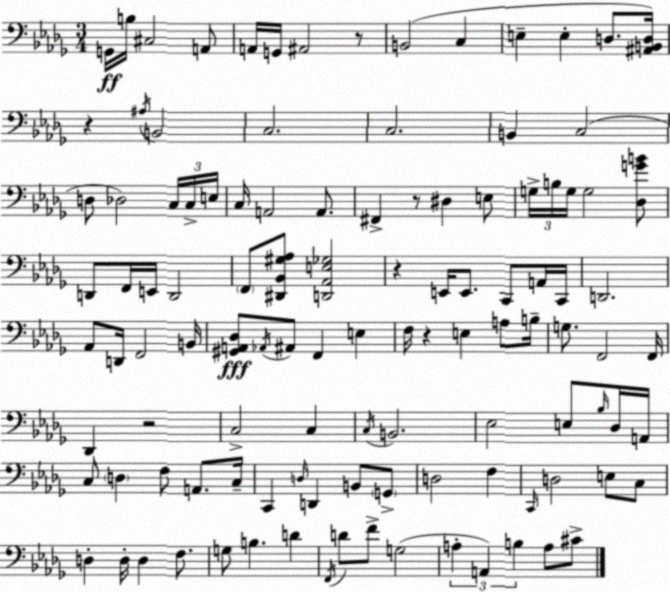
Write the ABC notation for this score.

X:1
T:
M:3/4
L:1/8
K:Bbm clef=bass
!ff!=G,,/2 =B,/2 ^C,4 =A,, | =A,,/2 =G,,/2 ^A,,4 z | (=B,,4 C,2 | !tenuto!=E,2 .=E,2 =D,3/2 [^A,,=B,,=D,]/2) |
z2 {/^A,/2} =B,,4 | C,6 | C,6 | =B,,2 (C,4 |
=D, _D,4) (3C,/2 !accent!C,/2 =E,/2 | C,/2 =A,,4 =A,,3/2 | !accent!^F,,2 z ^D,2 =E, | (3!accent!=G,/2 =B,/2 =G,/2 =G,4 [D,=G=B] |
=D,, F,,/2 =E,,/2 =D,,4 | F,, [^D,,B,,^G,A,] [=D,,A,,=E,_G,]4 | z2 =E,,/2 =E,,3/2 C,, =A,,/2 C,,/2 | =D,,6 |
A,, =D,,/2 F,,4 =B,,/2 | !fff![^G,,=A,,D,] {/_A,,/2} ^A,, F,,2 =E,2 | F,/2 z2 =E,2 =A, !tenuto!=B,/2 | =G,3/2 F,,4 F,,/2 |
D,,2 z4 | !accent!C,4 C,2 | {/C,/2} =B,,6 | E,4 =E, {B,/2} D,/2 =A,,/2 |
C, =D,2 F, =A,,3/2 !tenuto!C,/2 | C,,2 {=D,/2} =D,,2 =B,, !accent!=G,, | =D,4 F,2 | {C,,/2} =D,4 =E, C, |
.=D,2 .=D,/2 =D,2 F,3/2 | =G, =B,3 =D2 | {/F,,/2} =D !accent!F (=G,4 | (3.=A,2 =A,,2) =B,2 =A, !accent!^C |]